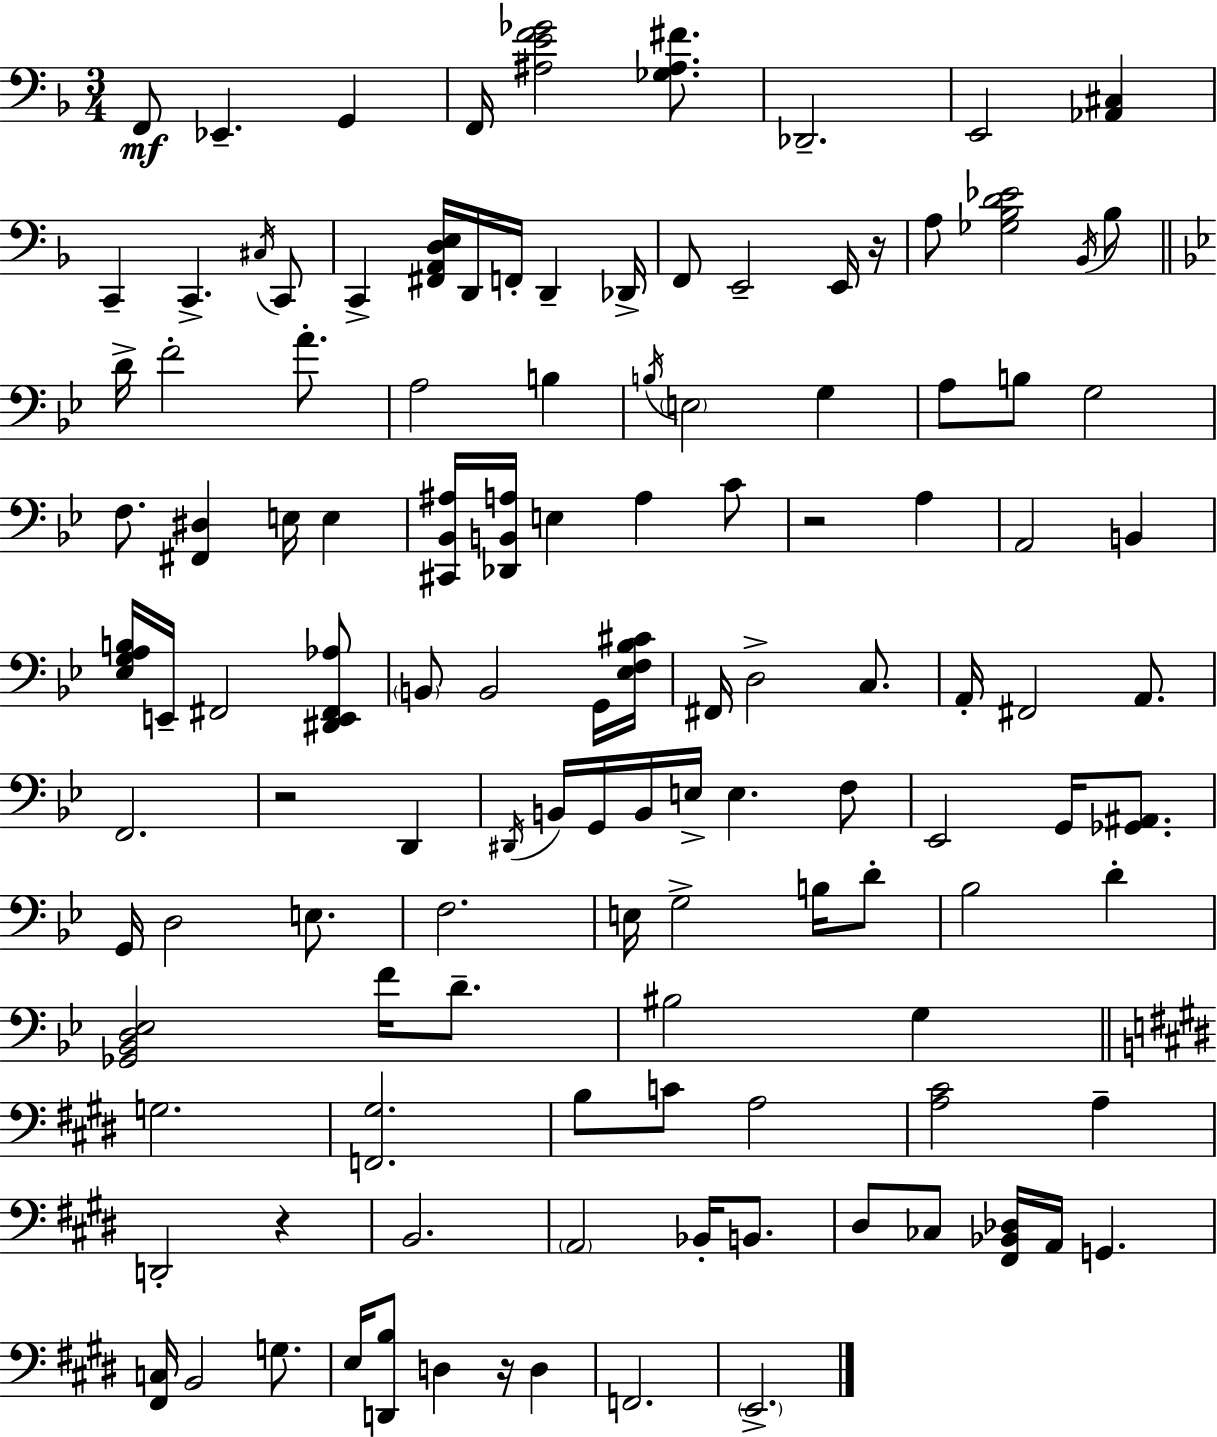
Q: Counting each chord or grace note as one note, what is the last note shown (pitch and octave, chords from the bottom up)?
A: E2